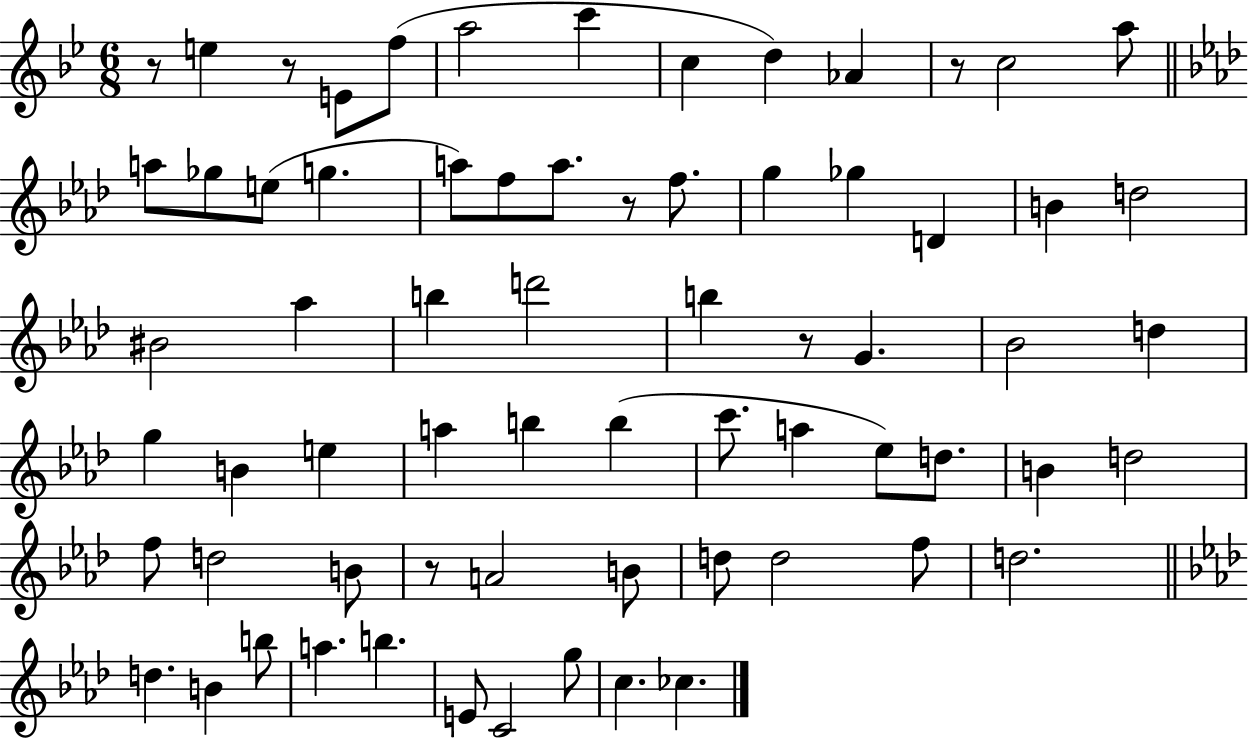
{
  \clef treble
  \numericTimeSignature
  \time 6/8
  \key bes \major
  r8 e''4 r8 e'8 f''8( | a''2 c'''4 | c''4 d''4) aes'4 | r8 c''2 a''8 | \break \bar "||" \break \key aes \major a''8 ges''8 e''8( g''4. | a''8) f''8 a''8. r8 f''8. | g''4 ges''4 d'4 | b'4 d''2 | \break bis'2 aes''4 | b''4 d'''2 | b''4 r8 g'4. | bes'2 d''4 | \break g''4 b'4 e''4 | a''4 b''4 b''4( | c'''8. a''4 ees''8) d''8. | b'4 d''2 | \break f''8 d''2 b'8 | r8 a'2 b'8 | d''8 d''2 f''8 | d''2. | \break \bar "||" \break \key aes \major d''4. b'4 b''8 | a''4. b''4. | e'8 c'2 g''8 | c''4. ces''4. | \break \bar "|."
}